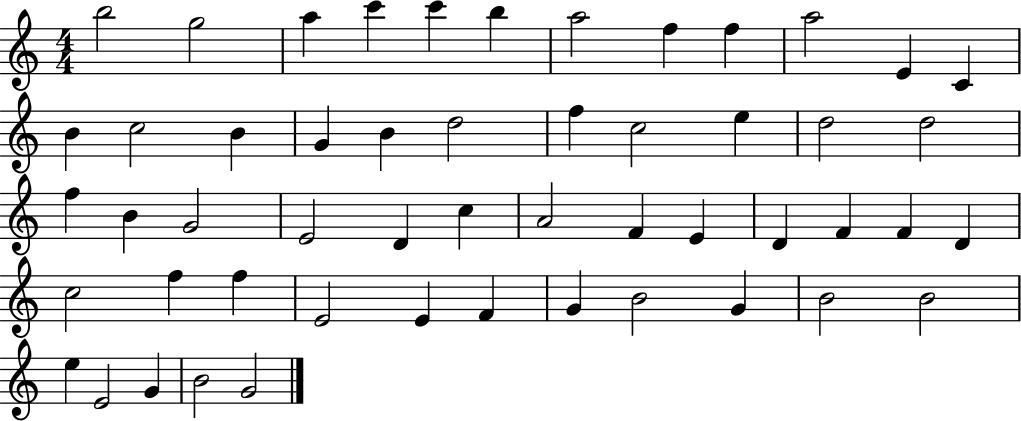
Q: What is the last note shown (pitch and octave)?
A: G4